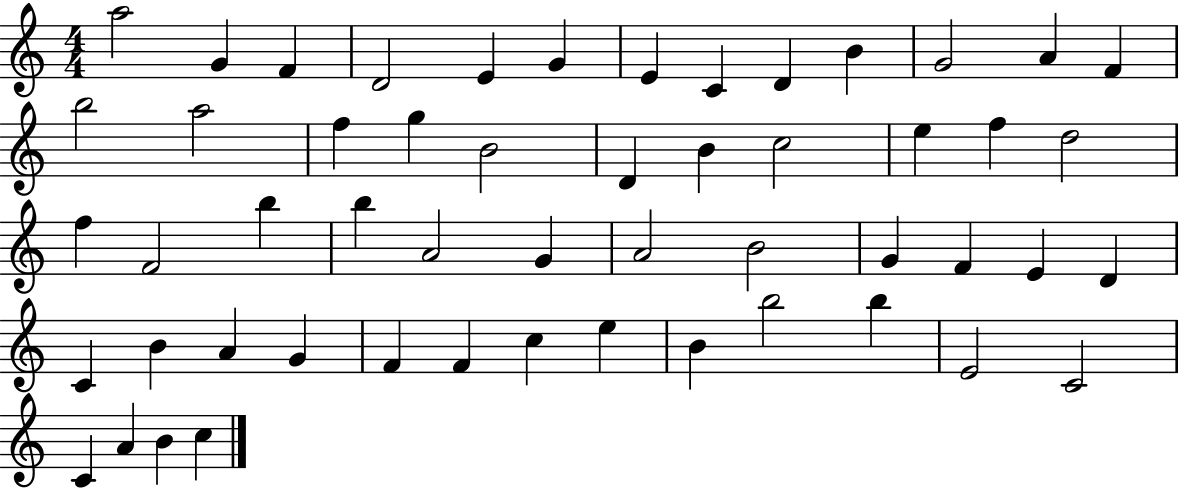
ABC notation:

X:1
T:
M:4/4
L:1/8
K:C
a4 G2 F2 | D4 E2 G2 | E2 C2 D2 B2 | G4 A2 F2 |
b4 a4 | f2 g2 B4 | D2 B2 c4 | e2 f2 d4 |
f2 F4 b2 | b2 A4 G2 | A4 B4 | G2 F2 E2 D2 |
C2 B2 A2 G2 | F2 F2 c2 e2 | B2 b4 b2 | E4 C4 |
C2 A2 B2 c2 |]